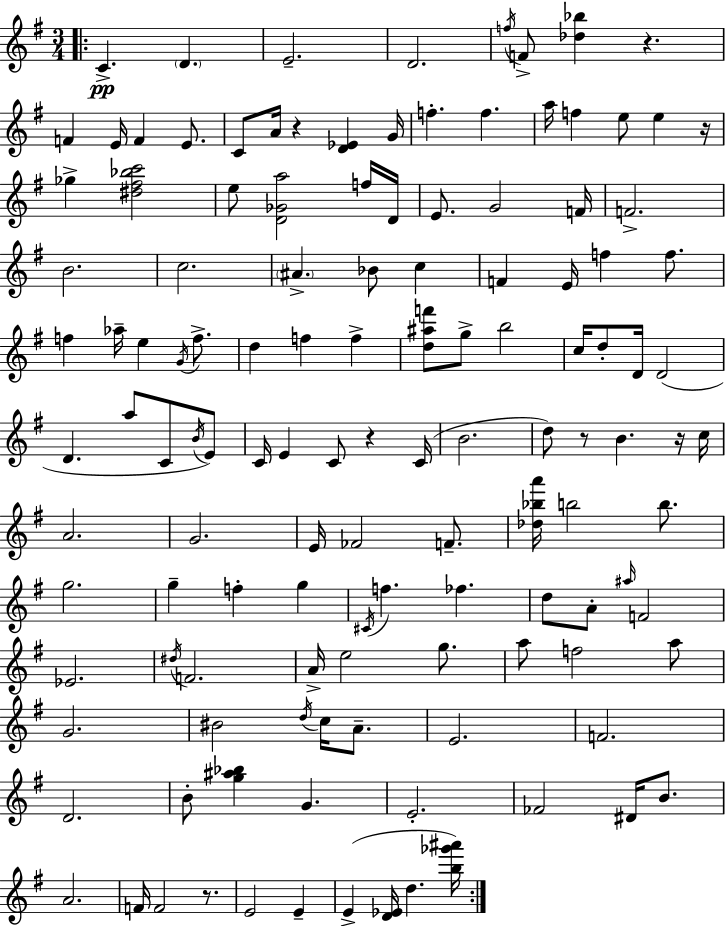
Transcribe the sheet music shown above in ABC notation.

X:1
T:
M:3/4
L:1/8
K:Em
|: !pp!!accent!C3 D3 | !tenuto!E6 | D6 | {/=f/2} !accent!=F [_d_b]2 z3 |
=F2 E/2 =F2 E3/2 | C A/2 z2 [D_E]2 G/2 | .=f3 =f3 | a/2 =f2 e e2 z/2 |
!accent!_g2 [^df_bc']4 | e [D_Ga]4 =f/2 D/2 | E3/2 G4 =F/2 | !accent!=F6 |
B6 | c6 | !accent!^A3 _B c2 | =F2 E/2 =f2 =f3/2 |
=f2 !tenuto!_a/2 e2 {/G/2} !accent!=f3/2 | d2 =f2 !accent!=f2 | [d^a=f'] !accent!g b4 | c/2 .d D/2 (D4 |
D3 a C {/B/2} E) | C/2 E2 C z2 (C/2 | B6 | d) z B3 z/2 c/2 |
A6 | G6 | E/2 _F4 !tenuto!=F3/2 | [_d_ba']/2 =b4 =b3/2 |
g6 | !tenuto!g2 .=f2 g2 | {/^C/2} =f3 _f3 | d .A {^a/2} =F4 |
_E6 | {/^d/2} =F6 | !accent!A/2 e4 g3/2 | a =f4 a |
G6 | ^B4 {/d/2} c/2 !tenuto!A3/2 | E6 | =F6 |
D6 | .B [g^a_b]2 G3 | .E6 | _F4 ^D/2 B3/2 |
A6 | =F/2 =F4 z3/2 | E4 !tenuto!E2 | (!accent!E2 [D_E]/2 d3 [b_g'^a']/2) :|